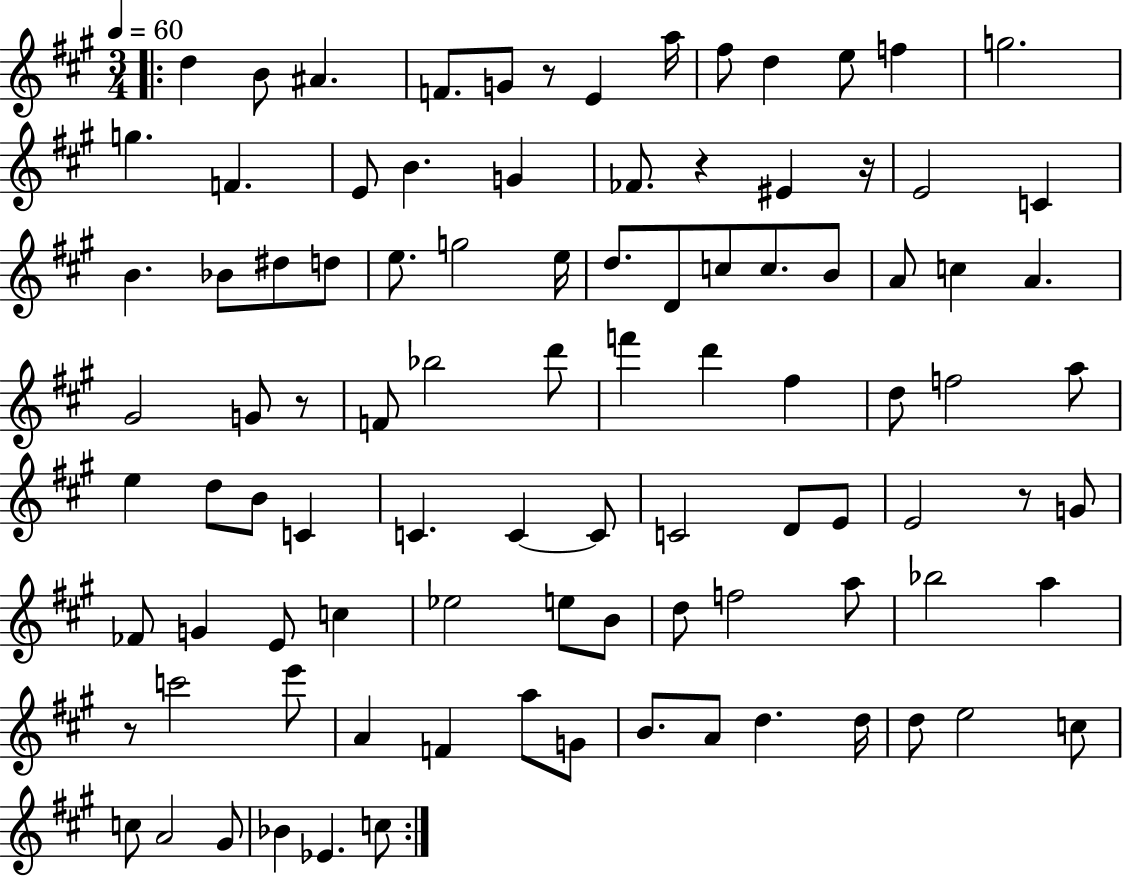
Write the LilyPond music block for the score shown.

{
  \clef treble
  \numericTimeSignature
  \time 3/4
  \key a \major
  \tempo 4 = 60
  \repeat volta 2 { \bar ".|:" d''4 b'8 ais'4. | f'8. g'8 r8 e'4 a''16 | fis''8 d''4 e''8 f''4 | g''2. | \break g''4. f'4. | e'8 b'4. g'4 | fes'8. r4 eis'4 r16 | e'2 c'4 | \break b'4. bes'8 dis''8 d''8 | e''8. g''2 e''16 | d''8. d'8 c''8 c''8. b'8 | a'8 c''4 a'4. | \break gis'2 g'8 r8 | f'8 bes''2 d'''8 | f'''4 d'''4 fis''4 | d''8 f''2 a''8 | \break e''4 d''8 b'8 c'4 | c'4. c'4~ c'8 | c'2 d'8 e'8 | e'2 r8 g'8 | \break fes'8 g'4 e'8 c''4 | ees''2 e''8 b'8 | d''8 f''2 a''8 | bes''2 a''4 | \break r8 c'''2 e'''8 | a'4 f'4 a''8 g'8 | b'8. a'8 d''4. d''16 | d''8 e''2 c''8 | \break c''8 a'2 gis'8 | bes'4 ees'4. c''8 | }
}